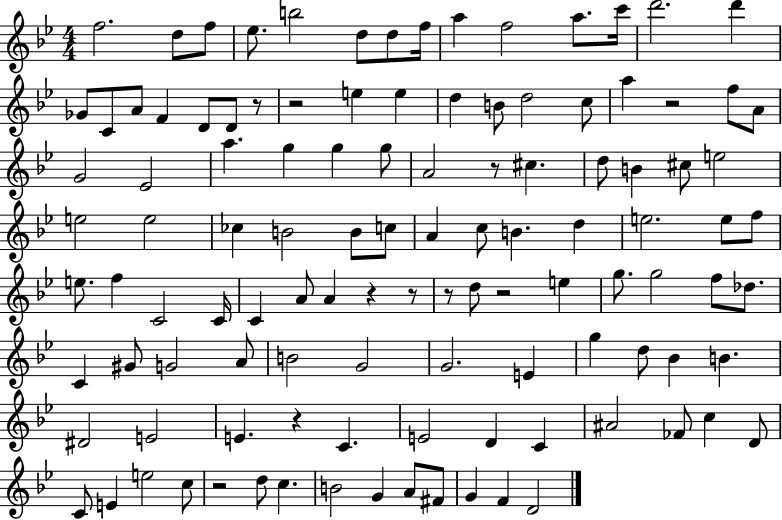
X:1
T:
M:4/4
L:1/8
K:Bb
f6 d f | e3/2 =b4 d d f/2 | a2 f4 a3/2 c'/2 | d'6 d'2 |
_G C A F2 D D z | z4 =e2 =e2 | d2 =B d4 c | a2 z4 f A |
G4 E4 | a3 g2 g2 g | A4 z ^c3 | d =B2 ^c =e4 |
=e4 =e4 | _c2 =B4 =B =c | A2 c =B3 d2 | =e6 =e f |
=e3/2 f2 C4 C/2 | C2 A A2 z2 z | z d z4 =e2 | g3/2 g4 f _d3/2 |
C2 ^G =G4 A | =B4 G4 | G6 =E2 | g2 d B2 =B3 |
^D4 =E4 | =E3 z2 C3 | =E4 D2 C2 | ^A4 _F c2 D |
C =E2 =e4 c | z4 d c3 | =B4 G2 A ^F | G2 F2 D4 |]